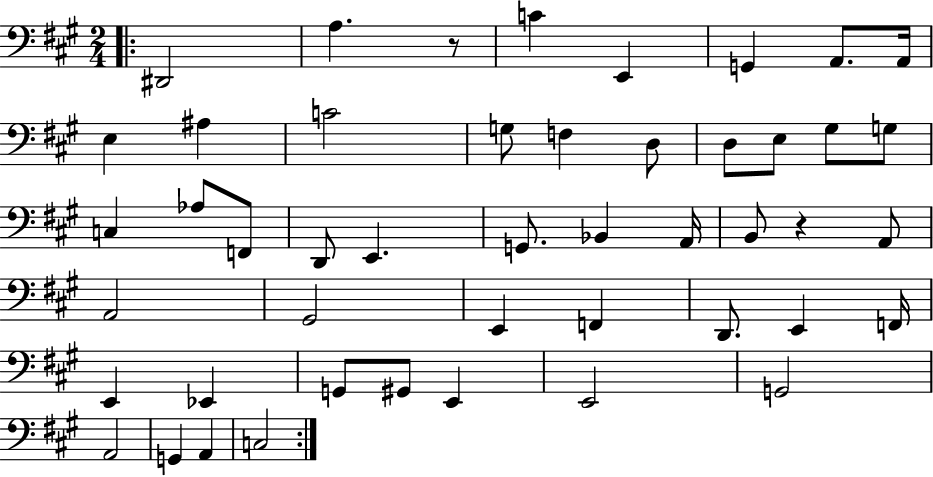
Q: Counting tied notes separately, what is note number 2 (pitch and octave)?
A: A3